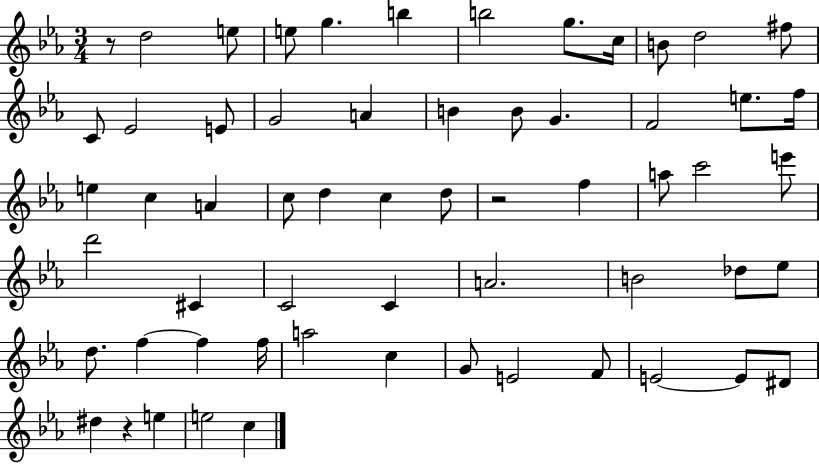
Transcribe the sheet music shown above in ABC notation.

X:1
T:
M:3/4
L:1/8
K:Eb
z d4 =e | =e g3 =b2 | =b4 g3/2 c/2 | =B d4 ^f |
C E4 =E | G4 =A2 | =B2 =B G3 | F4 =e3/2 f/2 |
=e2 c2 =A2 | c d2 c2 d | z4 f2 | =a c'4 =e' |
d'4 ^C2 | C4 C2 | =A6 | =B4 _d e |
d3/2 f2- f2 f/2 | =a4 c2 | G =E4 F | =E4- =E ^D |
^d2 z2 =e2 | =e4 c2 |]